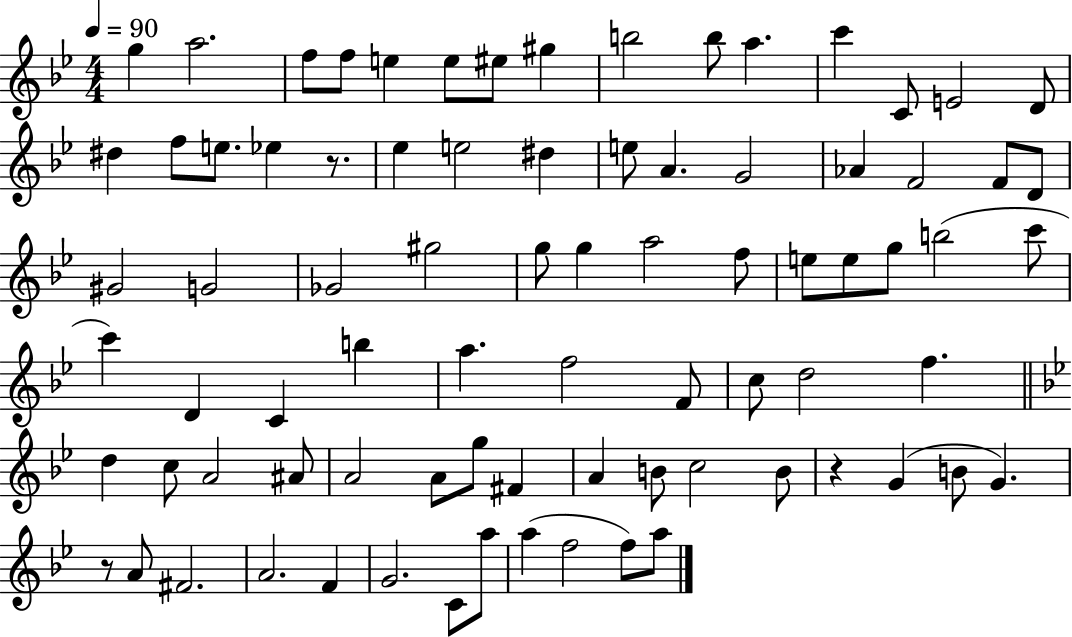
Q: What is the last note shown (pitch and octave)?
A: A5